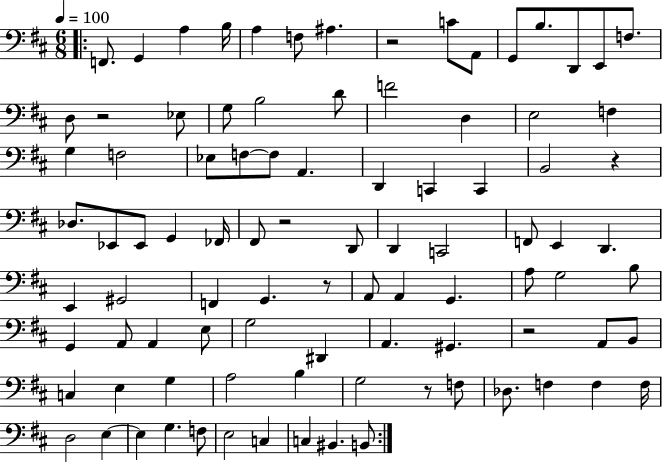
{
  \clef bass
  \numericTimeSignature
  \time 6/8
  \key d \major
  \tempo 4 = 100
  \repeat volta 2 { \bar ".|:" f,8. g,4 a4 b16 | a4 f8 ais4. | r2 c'8 a,8 | g,8 b8. d,8 e,8 f8. | \break d8 r2 ees8 | g8 b2 d'8 | f'2 d4 | e2 f4 | \break g4 f2 | ees8 f8~ f8 a,4. | d,4 c,4 c,4 | b,2 r4 | \break des8. ees,8 ees,8 g,4 fes,16 | fis,8 r2 d,8 | d,4 c,2 | f,8 e,4 d,4. | \break e,4 gis,2 | f,4 g,4. r8 | a,8 a,4 g,4. | a8 g2 b8 | \break g,4 a,8 a,4 e8 | g2 dis,4 | a,4. gis,4. | r2 a,8 b,8 | \break c4 e4 g4 | a2 b4 | g2 r8 f8 | des8. f4 f4 f16 | \break d2 e4~ | e4 g4. f8 | e2 c4 | c4 bis,4. b,8 | \break }
}